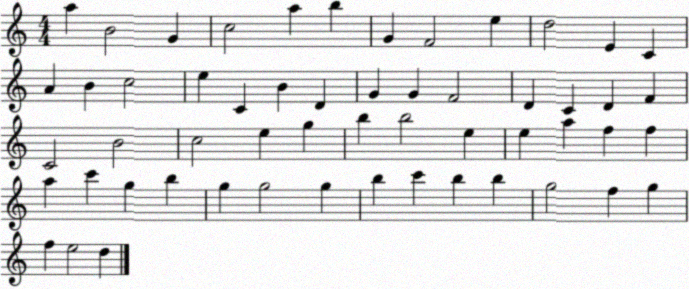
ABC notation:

X:1
T:
M:4/4
L:1/8
K:C
a2 B4 G2 | c4 a2 b2 | G2 F4 e2 | d4 E2 C2 |
A2 B2 c4 | e2 C2 B2 D2 | G2 G2 F4 | D2 C2 D2 F2 |
C4 B4 | c4 e2 g2 | b2 b4 e2 | e2 a2 f2 f2 |
a2 c'2 g2 b2 | g2 g4 g2 | b2 c'2 b2 b2 | g4 f2 g2 |
f2 e4 d2 |]